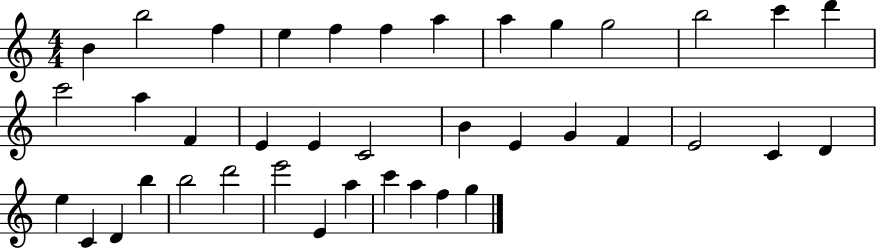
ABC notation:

X:1
T:
M:4/4
L:1/8
K:C
B2 b4 f2 | e2 f2 f2 a2 | a2 g2 g4 | b4 c'2 d'2 |
c'4 a2 F2 | E2 E2 C4 | B2 E2 G2 F2 | E4 C2 D2 |
e2 C2 D2 b2 | b4 d'4 | e'4 E2 a2 | c'2 a2 f2 g2 |]